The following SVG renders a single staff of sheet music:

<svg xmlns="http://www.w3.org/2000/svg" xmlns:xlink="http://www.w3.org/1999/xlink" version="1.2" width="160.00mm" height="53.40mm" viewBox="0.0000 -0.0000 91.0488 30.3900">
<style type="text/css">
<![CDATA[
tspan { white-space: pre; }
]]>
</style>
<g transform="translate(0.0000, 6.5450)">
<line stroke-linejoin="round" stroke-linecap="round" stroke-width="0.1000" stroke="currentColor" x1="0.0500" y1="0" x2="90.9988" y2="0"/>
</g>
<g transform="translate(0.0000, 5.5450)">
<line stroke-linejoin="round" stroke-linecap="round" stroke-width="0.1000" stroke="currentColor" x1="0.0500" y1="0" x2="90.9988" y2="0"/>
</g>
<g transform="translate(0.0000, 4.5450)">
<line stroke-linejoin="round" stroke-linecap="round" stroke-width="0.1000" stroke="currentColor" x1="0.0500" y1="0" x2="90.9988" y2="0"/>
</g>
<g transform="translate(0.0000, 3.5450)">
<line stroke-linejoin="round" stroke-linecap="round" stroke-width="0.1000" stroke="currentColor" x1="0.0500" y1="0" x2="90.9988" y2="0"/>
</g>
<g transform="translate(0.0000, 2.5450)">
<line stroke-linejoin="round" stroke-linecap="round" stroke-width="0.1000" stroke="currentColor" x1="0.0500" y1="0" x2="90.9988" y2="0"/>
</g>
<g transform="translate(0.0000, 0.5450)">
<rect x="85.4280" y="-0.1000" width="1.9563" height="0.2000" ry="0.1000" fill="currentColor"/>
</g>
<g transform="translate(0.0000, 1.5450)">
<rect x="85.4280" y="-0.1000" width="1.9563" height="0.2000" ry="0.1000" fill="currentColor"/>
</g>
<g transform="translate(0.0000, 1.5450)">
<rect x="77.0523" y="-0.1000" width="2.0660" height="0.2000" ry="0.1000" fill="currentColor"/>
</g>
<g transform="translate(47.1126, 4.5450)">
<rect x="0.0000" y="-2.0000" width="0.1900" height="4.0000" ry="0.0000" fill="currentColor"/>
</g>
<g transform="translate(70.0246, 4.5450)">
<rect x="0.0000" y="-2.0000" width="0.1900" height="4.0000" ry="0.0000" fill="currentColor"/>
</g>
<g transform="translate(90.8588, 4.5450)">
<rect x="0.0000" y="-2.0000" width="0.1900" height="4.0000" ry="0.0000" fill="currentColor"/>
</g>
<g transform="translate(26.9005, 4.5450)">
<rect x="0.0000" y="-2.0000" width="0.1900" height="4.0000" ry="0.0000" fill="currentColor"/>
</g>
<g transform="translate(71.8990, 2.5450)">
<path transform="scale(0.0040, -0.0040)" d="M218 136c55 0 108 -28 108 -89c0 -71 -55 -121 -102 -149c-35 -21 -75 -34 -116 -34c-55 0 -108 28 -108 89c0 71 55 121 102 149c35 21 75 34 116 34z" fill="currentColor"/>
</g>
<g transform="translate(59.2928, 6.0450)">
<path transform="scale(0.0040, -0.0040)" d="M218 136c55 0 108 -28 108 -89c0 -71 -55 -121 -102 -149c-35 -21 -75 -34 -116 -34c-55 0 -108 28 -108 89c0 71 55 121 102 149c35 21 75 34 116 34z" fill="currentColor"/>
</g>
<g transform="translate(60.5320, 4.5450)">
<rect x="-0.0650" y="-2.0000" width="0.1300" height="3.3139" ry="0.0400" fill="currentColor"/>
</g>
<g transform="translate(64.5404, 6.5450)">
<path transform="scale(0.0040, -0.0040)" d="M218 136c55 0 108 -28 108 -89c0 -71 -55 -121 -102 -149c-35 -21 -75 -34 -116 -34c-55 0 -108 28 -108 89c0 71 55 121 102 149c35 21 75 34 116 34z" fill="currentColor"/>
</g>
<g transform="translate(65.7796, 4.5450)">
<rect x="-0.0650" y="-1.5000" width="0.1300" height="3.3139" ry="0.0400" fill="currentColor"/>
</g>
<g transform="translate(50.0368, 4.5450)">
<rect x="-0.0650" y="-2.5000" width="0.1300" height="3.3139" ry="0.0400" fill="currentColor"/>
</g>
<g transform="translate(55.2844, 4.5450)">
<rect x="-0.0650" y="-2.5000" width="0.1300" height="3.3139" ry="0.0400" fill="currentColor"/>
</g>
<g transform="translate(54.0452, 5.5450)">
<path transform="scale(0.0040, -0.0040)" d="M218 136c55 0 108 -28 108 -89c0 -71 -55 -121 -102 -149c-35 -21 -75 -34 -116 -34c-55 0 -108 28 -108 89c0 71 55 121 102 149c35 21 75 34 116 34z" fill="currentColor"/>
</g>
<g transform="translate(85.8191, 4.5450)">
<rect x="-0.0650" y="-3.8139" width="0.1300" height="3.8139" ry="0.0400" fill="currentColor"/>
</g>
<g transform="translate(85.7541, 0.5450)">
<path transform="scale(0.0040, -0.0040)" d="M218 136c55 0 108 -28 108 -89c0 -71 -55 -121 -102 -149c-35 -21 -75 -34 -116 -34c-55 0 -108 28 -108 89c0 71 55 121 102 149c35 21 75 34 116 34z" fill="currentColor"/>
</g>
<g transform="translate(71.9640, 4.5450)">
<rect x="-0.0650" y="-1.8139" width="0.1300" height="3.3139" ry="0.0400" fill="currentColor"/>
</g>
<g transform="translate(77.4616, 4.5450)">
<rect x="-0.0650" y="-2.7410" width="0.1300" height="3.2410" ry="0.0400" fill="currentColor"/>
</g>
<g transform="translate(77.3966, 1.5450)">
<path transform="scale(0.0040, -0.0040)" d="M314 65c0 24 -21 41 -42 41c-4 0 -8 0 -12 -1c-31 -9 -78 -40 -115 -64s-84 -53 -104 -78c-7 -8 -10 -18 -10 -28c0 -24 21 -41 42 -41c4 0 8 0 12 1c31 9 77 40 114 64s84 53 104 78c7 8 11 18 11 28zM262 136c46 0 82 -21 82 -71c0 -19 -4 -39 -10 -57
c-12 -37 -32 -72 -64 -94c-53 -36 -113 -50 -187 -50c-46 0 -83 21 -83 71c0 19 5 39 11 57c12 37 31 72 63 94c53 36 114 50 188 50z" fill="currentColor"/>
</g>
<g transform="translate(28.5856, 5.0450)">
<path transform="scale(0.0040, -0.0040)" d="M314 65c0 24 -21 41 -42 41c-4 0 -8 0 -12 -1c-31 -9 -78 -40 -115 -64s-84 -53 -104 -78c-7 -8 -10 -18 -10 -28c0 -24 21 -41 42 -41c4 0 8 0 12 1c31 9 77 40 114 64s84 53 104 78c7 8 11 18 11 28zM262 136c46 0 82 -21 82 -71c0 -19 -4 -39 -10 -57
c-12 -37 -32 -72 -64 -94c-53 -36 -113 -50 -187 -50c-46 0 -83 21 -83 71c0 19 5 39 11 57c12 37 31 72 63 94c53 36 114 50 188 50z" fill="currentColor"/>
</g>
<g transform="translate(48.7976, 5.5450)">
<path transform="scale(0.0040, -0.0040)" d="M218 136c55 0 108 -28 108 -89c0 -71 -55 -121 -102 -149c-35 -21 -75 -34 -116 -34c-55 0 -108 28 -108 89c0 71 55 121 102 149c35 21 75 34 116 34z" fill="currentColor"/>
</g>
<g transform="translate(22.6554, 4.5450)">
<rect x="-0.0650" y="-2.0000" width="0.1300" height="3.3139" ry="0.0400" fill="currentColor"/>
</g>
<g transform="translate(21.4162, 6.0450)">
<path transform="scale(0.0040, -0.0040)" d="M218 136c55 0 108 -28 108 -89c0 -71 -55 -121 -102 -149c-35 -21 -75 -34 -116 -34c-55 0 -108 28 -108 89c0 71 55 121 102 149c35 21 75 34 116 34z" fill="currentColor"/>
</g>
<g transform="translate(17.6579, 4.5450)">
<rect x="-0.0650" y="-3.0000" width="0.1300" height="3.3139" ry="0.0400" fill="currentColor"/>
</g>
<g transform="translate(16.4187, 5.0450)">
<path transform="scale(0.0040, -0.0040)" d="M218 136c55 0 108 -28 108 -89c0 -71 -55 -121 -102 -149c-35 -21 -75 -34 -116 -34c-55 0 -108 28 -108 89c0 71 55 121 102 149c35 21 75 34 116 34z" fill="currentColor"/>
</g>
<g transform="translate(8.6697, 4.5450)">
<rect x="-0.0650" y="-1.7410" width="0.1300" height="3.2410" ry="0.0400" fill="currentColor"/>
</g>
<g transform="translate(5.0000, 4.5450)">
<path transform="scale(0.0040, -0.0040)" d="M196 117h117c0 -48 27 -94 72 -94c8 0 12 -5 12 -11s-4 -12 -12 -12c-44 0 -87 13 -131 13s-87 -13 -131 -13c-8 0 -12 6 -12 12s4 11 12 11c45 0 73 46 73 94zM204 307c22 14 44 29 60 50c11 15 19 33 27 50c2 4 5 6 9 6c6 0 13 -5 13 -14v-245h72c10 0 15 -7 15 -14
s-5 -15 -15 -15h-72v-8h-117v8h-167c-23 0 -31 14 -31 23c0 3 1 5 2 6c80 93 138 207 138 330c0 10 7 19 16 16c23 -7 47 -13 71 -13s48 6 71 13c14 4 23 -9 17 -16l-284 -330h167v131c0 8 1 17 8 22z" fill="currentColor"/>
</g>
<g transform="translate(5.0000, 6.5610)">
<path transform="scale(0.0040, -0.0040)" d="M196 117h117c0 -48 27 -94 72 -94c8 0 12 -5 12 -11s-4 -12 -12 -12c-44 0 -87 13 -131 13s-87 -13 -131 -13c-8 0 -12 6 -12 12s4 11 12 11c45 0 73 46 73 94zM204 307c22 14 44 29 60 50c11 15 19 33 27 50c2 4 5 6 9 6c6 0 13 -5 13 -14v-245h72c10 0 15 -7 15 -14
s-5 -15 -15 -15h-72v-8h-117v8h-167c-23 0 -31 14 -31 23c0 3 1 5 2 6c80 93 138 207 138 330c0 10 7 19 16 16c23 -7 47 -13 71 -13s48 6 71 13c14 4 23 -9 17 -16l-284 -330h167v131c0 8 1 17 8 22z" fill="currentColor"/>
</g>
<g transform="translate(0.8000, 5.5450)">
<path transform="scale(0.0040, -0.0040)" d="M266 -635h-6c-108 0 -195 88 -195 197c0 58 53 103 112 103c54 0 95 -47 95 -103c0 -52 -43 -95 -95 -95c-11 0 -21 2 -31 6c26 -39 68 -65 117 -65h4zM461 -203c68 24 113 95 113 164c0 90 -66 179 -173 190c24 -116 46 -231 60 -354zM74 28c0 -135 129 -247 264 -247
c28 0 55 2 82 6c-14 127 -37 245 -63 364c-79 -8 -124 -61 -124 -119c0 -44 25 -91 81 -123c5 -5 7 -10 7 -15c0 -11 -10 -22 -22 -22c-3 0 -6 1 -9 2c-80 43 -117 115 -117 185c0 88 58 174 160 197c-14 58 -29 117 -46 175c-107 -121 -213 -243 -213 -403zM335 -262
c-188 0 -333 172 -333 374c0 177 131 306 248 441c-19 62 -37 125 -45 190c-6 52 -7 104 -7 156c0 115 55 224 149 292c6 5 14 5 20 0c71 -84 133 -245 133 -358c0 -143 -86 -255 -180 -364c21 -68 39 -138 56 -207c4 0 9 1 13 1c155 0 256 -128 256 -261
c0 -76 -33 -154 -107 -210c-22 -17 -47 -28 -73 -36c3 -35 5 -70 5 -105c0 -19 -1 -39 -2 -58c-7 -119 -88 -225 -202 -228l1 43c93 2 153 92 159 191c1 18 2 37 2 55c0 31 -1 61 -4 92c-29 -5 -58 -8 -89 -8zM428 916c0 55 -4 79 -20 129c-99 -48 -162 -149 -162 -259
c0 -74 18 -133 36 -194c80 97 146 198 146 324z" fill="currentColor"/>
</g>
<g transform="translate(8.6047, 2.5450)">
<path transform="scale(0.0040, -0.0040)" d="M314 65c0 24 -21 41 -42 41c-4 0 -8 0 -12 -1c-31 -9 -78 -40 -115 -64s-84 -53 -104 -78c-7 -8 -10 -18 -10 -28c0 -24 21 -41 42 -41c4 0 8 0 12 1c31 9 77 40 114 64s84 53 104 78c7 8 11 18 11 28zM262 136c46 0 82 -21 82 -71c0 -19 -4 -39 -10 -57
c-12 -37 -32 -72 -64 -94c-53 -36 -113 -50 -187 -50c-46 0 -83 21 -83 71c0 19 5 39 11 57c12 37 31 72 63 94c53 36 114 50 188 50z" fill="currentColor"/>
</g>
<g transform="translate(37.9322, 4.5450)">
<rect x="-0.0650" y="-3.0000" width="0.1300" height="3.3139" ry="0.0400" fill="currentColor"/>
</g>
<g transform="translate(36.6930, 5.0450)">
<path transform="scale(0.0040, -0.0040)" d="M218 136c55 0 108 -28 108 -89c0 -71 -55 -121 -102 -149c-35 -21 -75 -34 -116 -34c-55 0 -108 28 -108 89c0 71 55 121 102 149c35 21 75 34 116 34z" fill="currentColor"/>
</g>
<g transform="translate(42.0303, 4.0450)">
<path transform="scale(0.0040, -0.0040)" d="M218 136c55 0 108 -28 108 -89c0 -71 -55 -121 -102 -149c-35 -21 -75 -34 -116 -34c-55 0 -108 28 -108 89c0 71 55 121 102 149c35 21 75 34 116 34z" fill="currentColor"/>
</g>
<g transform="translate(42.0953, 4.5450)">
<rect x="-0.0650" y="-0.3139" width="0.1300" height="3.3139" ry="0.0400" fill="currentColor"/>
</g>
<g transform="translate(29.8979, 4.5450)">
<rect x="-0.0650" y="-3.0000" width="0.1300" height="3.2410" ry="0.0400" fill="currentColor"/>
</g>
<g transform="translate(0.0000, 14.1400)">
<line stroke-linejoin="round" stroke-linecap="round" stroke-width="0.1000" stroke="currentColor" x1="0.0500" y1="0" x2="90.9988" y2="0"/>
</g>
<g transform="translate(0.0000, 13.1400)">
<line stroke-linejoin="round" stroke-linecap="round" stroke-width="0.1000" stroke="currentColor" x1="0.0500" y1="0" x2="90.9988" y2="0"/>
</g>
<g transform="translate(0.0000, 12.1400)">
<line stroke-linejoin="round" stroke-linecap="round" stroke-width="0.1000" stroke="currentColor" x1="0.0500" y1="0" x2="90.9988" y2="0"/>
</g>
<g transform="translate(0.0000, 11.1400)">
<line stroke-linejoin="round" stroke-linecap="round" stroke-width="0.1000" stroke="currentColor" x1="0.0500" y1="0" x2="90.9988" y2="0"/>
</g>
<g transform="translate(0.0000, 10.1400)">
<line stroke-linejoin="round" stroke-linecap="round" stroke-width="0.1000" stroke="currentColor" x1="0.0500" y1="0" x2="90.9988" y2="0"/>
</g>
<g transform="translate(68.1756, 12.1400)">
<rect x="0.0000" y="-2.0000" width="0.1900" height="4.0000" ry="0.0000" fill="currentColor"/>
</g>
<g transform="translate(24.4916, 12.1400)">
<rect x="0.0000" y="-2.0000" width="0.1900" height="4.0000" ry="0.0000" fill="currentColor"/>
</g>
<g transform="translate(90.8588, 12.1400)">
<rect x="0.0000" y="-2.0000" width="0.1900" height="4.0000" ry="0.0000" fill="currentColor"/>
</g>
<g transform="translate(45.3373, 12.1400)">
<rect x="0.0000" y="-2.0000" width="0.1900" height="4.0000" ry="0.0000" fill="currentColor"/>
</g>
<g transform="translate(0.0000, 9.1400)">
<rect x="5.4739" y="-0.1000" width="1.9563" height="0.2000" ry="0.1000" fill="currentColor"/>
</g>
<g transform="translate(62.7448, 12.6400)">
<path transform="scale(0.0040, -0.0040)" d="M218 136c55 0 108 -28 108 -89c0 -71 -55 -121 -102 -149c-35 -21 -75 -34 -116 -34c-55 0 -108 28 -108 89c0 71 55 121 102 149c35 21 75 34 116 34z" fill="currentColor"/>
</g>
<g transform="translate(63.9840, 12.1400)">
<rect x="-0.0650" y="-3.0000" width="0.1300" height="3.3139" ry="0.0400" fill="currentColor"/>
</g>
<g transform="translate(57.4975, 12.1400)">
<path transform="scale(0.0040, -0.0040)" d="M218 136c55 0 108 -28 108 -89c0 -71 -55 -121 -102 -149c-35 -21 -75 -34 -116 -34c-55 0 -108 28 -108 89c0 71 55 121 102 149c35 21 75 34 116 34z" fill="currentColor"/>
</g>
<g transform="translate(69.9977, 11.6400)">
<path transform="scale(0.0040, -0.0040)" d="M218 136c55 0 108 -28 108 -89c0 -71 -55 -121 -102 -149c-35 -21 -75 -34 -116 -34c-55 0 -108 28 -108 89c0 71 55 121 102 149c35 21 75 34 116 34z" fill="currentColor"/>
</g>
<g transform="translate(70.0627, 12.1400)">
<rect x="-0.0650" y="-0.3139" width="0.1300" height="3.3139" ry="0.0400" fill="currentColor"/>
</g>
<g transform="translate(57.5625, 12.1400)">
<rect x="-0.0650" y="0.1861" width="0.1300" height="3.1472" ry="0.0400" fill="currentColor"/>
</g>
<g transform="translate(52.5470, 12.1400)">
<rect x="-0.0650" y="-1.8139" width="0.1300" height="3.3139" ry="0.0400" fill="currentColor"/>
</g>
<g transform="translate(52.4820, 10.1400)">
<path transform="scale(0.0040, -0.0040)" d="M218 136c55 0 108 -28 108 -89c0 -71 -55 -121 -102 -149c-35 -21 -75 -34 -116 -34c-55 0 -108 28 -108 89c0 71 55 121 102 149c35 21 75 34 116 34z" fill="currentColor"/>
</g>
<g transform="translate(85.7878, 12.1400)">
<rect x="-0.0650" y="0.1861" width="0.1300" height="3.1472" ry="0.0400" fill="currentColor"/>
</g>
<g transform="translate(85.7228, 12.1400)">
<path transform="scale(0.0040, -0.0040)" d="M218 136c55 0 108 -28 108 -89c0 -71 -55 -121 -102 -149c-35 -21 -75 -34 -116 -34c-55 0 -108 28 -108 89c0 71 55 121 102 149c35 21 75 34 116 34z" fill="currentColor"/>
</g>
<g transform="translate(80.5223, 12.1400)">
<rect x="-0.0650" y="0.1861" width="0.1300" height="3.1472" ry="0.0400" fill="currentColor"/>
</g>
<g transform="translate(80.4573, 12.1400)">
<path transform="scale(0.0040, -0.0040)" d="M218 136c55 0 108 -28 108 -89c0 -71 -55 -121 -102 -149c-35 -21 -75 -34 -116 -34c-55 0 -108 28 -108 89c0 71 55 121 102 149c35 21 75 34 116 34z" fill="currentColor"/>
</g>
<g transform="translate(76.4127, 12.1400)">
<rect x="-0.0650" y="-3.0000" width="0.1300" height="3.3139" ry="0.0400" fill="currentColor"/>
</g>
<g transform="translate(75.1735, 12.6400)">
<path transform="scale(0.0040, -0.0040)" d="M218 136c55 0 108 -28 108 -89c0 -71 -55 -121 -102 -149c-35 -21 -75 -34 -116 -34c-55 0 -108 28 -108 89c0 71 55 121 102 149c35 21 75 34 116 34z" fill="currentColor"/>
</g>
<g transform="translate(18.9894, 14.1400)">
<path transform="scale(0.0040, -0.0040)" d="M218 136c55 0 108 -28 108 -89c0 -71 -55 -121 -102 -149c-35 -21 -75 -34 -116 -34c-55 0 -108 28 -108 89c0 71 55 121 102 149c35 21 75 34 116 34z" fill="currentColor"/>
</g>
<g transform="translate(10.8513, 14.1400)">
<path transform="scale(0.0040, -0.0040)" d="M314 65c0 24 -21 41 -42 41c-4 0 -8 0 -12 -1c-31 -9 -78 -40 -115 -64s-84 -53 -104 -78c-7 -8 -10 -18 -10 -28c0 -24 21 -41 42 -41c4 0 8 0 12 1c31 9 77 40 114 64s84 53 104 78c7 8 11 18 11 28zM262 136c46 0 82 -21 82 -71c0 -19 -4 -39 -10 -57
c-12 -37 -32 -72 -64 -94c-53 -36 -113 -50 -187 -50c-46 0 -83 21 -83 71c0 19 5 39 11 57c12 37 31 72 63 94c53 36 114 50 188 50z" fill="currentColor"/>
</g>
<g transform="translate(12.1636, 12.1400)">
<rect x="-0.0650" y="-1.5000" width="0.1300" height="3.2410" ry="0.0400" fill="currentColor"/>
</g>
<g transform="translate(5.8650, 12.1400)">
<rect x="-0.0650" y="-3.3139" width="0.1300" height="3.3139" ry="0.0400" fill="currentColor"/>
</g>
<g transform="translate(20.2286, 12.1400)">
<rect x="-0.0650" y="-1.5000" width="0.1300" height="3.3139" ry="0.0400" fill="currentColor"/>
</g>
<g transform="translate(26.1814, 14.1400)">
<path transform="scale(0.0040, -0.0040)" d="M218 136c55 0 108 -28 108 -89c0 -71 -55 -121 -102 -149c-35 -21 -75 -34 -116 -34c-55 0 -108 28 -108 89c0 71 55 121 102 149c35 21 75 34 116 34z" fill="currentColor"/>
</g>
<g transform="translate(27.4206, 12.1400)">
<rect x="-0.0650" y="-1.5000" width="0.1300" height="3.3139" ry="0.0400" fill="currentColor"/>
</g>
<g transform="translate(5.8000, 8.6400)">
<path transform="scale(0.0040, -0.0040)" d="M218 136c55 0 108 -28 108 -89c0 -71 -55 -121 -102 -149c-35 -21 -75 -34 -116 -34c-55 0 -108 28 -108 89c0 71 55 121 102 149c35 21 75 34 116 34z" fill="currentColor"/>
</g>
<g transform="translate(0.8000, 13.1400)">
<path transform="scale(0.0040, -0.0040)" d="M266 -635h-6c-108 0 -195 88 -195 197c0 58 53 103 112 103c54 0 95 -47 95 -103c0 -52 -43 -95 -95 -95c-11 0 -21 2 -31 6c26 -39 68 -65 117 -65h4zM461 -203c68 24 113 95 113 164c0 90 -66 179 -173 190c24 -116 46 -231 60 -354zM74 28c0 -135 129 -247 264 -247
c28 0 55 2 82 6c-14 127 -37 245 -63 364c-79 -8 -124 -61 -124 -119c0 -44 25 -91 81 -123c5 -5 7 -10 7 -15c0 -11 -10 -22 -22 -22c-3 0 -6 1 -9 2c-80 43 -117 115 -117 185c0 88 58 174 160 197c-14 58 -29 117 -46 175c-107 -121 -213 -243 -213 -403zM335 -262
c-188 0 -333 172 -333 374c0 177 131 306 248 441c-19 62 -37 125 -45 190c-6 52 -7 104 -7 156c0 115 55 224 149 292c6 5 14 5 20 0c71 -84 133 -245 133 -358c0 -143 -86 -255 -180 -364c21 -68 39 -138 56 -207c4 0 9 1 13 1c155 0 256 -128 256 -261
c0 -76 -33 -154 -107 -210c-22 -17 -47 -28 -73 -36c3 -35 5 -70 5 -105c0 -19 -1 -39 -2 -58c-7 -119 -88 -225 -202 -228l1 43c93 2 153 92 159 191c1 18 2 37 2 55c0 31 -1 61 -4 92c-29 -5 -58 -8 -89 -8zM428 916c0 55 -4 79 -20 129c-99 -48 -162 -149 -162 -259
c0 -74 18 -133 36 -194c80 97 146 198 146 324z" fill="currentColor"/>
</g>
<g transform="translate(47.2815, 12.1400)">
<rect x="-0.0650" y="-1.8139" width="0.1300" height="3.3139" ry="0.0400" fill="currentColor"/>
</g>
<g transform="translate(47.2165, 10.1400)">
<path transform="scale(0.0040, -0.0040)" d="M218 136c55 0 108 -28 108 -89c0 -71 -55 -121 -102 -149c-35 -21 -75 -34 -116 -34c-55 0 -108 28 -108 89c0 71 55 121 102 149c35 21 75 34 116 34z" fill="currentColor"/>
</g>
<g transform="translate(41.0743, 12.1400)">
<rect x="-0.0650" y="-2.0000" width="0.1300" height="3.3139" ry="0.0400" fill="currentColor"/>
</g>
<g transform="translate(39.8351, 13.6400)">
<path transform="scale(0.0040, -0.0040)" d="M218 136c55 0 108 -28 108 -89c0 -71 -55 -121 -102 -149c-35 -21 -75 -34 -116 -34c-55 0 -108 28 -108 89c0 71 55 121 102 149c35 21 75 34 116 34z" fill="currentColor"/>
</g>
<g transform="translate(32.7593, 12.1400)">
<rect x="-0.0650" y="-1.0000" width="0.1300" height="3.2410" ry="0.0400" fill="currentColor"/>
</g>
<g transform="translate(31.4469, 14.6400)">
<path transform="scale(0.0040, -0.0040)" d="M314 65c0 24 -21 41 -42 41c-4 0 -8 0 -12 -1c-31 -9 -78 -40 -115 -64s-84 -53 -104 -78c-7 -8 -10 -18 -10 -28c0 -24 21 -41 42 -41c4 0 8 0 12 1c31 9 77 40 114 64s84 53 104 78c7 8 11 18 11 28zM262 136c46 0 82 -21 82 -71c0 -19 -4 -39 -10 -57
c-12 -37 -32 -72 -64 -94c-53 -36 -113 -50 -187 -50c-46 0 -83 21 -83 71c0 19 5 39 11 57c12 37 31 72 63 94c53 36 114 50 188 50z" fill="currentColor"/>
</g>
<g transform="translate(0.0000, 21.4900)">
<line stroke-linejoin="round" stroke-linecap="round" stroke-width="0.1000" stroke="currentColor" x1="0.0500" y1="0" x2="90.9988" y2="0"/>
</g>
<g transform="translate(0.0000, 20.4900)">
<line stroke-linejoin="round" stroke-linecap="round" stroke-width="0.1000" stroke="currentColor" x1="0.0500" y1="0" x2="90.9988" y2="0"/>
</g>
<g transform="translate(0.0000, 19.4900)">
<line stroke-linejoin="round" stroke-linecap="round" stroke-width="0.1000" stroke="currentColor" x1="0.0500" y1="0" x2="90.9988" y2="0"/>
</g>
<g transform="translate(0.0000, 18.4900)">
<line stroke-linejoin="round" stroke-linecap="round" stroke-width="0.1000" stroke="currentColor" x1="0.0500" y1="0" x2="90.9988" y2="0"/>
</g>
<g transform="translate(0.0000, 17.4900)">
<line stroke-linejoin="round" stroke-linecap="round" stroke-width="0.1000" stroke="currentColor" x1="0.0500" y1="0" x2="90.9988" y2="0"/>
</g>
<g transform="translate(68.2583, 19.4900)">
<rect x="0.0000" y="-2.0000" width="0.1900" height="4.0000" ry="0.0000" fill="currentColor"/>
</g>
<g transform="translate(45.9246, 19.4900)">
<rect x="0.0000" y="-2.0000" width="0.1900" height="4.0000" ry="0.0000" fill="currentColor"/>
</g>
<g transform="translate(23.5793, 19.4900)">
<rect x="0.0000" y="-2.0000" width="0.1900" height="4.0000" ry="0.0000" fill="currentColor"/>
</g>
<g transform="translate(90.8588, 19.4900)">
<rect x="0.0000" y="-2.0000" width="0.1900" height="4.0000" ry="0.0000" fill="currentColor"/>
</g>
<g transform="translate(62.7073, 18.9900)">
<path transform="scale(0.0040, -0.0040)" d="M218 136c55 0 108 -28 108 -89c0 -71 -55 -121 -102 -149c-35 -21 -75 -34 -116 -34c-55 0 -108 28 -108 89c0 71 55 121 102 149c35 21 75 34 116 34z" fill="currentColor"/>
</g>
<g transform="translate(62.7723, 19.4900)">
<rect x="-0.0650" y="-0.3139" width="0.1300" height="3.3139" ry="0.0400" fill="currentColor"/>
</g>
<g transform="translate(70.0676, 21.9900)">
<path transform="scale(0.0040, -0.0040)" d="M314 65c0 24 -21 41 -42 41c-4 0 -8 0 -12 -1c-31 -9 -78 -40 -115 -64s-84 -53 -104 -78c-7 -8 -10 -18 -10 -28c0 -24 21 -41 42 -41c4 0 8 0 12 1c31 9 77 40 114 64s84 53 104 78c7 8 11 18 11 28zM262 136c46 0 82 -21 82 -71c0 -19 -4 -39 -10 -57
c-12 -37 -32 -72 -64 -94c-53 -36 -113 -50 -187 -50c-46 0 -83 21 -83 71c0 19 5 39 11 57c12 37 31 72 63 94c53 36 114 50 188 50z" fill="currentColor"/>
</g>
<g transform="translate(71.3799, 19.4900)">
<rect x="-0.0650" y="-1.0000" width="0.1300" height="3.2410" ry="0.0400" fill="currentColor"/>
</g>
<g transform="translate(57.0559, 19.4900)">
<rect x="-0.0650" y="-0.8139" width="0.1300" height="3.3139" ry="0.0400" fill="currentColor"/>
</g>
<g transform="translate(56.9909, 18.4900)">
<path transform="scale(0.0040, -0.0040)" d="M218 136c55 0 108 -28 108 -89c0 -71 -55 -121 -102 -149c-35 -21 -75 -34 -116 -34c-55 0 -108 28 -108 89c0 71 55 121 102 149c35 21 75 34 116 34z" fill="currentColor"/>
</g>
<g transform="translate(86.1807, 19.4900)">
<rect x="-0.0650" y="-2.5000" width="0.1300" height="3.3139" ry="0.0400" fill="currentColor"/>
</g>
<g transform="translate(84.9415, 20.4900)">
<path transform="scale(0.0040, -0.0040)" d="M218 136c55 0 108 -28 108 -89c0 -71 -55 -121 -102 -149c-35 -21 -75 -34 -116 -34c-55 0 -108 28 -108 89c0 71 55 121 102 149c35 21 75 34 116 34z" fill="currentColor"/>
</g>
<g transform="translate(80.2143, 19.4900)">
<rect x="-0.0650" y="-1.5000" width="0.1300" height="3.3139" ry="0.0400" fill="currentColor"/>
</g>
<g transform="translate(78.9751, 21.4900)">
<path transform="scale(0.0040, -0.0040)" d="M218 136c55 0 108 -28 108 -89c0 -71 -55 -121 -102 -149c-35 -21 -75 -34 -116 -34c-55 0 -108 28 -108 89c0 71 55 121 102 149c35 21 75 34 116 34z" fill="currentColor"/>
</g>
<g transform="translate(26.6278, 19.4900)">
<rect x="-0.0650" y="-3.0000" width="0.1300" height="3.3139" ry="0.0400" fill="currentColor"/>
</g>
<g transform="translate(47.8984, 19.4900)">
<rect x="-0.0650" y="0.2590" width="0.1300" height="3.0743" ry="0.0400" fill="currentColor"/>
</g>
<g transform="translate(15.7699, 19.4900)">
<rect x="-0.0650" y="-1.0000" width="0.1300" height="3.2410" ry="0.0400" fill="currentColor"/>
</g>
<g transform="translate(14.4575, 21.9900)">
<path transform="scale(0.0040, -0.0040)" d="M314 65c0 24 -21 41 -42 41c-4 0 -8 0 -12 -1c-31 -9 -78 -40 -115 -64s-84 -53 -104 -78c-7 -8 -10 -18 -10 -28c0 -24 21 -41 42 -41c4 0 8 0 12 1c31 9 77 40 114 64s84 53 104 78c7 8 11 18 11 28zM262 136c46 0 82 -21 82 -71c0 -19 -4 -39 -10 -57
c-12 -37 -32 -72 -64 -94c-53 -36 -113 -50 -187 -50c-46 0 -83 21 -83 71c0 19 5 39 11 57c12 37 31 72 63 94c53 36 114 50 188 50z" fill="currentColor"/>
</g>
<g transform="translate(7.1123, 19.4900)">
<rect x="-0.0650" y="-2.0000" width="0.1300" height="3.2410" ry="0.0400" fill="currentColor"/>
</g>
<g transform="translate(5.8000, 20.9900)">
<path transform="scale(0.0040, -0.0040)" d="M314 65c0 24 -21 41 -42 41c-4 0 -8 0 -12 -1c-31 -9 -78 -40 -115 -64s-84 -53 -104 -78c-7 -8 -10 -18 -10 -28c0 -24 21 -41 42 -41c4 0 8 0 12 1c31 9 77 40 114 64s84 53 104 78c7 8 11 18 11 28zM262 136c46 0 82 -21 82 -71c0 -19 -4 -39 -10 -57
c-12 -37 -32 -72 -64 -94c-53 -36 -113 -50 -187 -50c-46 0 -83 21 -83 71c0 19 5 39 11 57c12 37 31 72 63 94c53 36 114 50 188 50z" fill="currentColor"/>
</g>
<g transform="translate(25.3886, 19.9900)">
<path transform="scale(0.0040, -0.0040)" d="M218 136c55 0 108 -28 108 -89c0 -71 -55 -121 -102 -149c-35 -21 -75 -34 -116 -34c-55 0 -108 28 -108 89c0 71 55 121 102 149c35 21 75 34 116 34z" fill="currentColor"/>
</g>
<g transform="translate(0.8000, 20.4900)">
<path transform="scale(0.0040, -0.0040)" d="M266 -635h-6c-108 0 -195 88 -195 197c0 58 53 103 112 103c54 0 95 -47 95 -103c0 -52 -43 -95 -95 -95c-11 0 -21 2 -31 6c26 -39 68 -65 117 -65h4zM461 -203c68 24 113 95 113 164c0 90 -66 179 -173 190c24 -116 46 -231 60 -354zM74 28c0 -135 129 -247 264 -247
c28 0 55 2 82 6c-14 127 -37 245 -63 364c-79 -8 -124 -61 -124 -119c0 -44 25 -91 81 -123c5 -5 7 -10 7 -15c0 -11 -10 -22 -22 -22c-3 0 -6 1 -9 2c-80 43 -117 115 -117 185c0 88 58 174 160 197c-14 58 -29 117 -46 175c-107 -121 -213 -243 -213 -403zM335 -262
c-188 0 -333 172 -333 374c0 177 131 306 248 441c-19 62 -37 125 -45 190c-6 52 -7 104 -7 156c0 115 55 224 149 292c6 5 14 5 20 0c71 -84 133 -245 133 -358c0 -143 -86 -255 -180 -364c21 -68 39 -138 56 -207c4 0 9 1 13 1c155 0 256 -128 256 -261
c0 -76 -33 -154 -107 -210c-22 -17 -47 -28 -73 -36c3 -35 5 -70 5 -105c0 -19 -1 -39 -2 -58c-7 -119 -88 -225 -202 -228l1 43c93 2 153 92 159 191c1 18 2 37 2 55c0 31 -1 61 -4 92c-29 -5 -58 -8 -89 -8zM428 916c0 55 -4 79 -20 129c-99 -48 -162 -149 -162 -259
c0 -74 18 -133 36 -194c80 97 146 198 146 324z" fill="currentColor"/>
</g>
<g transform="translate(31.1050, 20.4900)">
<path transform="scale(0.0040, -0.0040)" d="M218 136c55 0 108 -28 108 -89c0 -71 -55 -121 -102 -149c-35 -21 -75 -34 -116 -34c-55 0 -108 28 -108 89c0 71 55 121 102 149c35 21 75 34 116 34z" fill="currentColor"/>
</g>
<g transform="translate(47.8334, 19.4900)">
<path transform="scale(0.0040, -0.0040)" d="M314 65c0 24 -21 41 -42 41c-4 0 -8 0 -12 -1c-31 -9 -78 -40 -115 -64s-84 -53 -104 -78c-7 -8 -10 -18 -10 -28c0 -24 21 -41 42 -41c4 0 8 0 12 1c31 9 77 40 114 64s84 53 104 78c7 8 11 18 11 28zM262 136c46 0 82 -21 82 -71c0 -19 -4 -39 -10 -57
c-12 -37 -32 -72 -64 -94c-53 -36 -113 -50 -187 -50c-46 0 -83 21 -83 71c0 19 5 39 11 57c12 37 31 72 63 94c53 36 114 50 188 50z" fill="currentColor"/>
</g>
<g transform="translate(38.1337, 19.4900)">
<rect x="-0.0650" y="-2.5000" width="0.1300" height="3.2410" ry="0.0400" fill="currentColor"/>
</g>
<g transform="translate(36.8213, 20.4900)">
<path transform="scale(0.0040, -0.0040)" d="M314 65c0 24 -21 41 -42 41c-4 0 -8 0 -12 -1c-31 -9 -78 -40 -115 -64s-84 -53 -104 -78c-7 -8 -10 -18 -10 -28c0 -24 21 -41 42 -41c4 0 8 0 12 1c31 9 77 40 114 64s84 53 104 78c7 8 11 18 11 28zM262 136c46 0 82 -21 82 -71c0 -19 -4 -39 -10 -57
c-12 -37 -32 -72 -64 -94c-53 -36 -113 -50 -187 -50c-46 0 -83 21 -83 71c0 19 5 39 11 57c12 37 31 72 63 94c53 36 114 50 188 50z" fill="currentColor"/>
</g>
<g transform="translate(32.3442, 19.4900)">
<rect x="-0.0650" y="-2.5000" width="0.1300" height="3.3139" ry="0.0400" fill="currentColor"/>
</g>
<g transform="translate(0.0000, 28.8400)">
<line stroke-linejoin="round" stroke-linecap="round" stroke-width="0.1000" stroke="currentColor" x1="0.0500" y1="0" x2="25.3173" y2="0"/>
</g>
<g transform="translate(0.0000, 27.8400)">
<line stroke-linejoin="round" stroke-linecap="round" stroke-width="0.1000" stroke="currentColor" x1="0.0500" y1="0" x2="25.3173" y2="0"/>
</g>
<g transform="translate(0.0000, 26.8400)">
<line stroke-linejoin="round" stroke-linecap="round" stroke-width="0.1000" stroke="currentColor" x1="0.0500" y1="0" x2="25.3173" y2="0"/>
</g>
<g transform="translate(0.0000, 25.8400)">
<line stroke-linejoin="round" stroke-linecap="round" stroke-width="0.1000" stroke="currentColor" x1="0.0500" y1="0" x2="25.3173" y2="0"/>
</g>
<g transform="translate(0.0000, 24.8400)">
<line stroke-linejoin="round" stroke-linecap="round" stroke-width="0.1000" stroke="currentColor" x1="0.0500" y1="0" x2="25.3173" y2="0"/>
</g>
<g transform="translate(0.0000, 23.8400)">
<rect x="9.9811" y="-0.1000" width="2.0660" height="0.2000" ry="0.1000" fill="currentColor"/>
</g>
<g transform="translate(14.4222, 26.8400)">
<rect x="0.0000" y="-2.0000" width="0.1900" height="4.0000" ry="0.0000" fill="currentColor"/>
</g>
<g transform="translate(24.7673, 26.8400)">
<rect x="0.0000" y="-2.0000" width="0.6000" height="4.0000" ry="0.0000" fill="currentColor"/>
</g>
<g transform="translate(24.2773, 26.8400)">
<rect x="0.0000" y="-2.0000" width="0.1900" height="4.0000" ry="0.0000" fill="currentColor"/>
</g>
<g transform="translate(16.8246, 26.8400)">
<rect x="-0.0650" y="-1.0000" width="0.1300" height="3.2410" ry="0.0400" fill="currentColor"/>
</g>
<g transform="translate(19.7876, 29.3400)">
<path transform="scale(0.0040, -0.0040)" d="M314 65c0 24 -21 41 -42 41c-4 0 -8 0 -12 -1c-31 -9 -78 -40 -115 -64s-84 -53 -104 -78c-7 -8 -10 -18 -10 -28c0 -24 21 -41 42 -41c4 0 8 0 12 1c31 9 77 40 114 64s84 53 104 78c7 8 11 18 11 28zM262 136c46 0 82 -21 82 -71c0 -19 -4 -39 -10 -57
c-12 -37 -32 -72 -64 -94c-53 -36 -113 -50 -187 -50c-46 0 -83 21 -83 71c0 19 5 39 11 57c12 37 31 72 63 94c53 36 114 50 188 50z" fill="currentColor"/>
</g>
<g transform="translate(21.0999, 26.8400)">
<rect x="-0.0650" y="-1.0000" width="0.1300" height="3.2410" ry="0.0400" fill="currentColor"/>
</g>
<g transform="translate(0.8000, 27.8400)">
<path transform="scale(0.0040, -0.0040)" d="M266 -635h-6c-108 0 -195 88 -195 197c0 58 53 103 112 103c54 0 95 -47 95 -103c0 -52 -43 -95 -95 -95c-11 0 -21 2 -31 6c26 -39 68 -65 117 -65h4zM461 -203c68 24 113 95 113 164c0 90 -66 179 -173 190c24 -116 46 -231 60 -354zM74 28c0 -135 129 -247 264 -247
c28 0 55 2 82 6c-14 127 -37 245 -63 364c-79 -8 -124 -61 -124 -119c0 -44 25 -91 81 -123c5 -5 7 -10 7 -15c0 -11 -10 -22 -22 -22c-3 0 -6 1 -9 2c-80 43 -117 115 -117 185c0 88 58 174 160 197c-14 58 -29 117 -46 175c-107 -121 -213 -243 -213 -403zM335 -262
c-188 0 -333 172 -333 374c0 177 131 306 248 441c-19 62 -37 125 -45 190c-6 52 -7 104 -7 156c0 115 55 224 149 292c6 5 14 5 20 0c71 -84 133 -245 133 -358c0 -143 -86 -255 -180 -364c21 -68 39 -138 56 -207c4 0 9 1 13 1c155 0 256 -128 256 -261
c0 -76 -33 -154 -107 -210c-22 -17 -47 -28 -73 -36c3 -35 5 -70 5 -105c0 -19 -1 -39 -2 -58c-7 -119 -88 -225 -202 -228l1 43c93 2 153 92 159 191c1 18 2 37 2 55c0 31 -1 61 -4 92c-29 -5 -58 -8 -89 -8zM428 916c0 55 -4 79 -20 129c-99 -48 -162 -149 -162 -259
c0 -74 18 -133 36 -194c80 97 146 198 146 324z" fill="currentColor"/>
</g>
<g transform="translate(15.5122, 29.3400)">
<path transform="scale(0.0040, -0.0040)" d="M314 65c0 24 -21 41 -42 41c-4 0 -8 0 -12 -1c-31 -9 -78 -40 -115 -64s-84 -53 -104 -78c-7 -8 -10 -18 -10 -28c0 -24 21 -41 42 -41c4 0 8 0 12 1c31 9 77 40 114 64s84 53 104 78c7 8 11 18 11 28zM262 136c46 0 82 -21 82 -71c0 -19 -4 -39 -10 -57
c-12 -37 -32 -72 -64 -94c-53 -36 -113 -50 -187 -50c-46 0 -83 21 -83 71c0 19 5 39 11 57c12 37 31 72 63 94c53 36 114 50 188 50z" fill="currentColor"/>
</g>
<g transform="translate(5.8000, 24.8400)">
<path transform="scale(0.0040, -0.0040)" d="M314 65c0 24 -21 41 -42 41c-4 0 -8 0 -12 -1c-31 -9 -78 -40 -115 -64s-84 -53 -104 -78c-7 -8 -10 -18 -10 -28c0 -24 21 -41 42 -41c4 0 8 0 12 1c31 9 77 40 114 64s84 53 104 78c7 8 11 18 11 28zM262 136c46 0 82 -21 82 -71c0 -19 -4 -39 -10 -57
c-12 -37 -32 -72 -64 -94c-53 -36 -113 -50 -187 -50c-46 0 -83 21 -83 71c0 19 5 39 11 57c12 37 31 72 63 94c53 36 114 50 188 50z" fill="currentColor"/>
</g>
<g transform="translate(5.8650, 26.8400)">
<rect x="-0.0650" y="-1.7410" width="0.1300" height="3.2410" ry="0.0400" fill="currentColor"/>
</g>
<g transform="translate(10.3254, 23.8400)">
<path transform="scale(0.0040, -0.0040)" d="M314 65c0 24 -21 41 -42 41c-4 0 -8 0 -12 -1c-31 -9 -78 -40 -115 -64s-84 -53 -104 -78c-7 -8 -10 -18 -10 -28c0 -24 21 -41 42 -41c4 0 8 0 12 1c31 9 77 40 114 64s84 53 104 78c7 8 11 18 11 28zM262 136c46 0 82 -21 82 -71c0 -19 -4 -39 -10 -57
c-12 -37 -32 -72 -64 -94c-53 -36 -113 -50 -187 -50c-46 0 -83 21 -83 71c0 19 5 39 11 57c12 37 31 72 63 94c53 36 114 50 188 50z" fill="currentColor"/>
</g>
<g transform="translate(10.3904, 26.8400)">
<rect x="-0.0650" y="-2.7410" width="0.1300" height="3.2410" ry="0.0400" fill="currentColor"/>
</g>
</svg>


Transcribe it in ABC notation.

X:1
T:
M:4/4
L:1/8
K:C
f4 A2 F2 | A4 A2 c2 | G2 G2 F2 E2 | f2 a4 c'2 |
b2 E4 E2 | E2 D4 F2 | f2 f2 B2 A2 | c2 A2 B2 B2 |
F4 D4 | A2 G2 G4 | B4 d2 c2 | D4 E2 G2 |
f4 a4 | D4 D4 |]